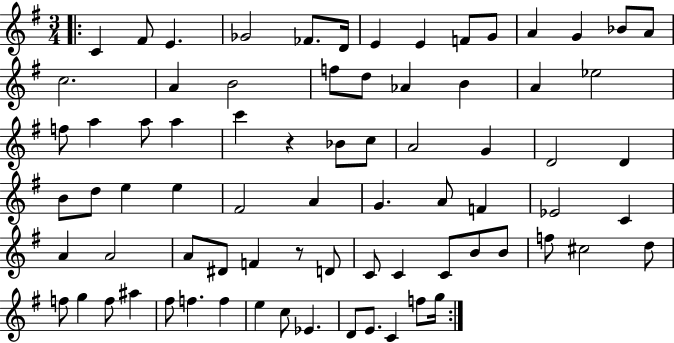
X:1
T:
M:3/4
L:1/8
K:G
|: C2 F E3 | _G4 _F3/2 D/2 | E2 E2 =F G | A2 G2 _B A |
c6 | A2 B4 | =f d _A2 B2 | A2 _e4 |
=f a2 a a2 | c'2 z2 _B c | A4 G2 | D4 D2 |
B d e2 e2 | F4 A2 | G3 A =F2 | _E4 C2 |
A2 A4 | A ^D =F2 z =D | C C2 C B B | =f ^c4 d |
=f g2 =f ^a2 | f =f3 =f2 | e2 c _E3 | D E3/2 C2 =f g/2 :|